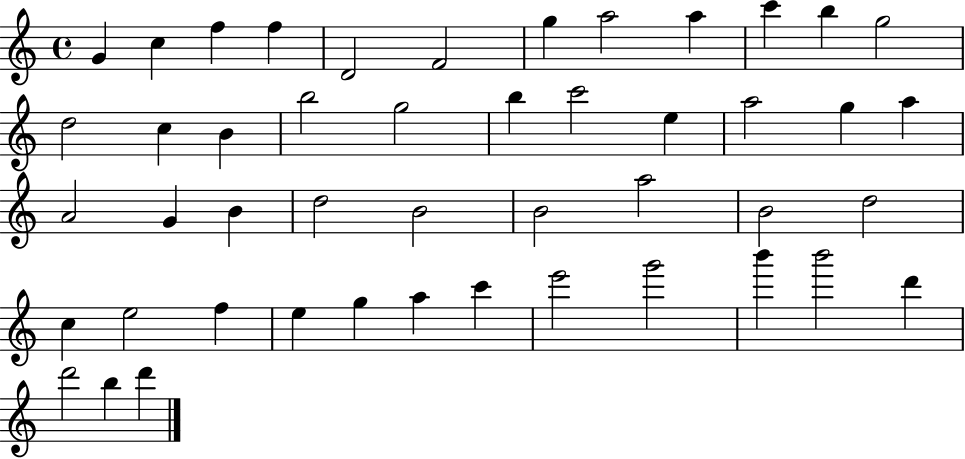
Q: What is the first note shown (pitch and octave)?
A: G4